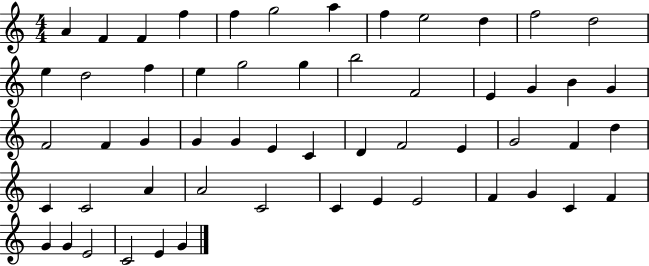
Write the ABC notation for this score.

X:1
T:
M:4/4
L:1/8
K:C
A2 F2 F2 f2 | f2 g4 a2 | f2 e4 d2 | f4 d4 |
e2 d4 f2 | e2 g4 g2 | b4 F4 | E2 G2 B2 G2 |
F4 F2 G2 | G2 G2 E2 C2 | D2 F4 E2 | G4 F2 d2 |
C2 C4 A2 | A4 C4 | C2 E2 E4 | F2 G2 C2 F2 |
G2 G2 E4 | C4 E2 G2 |]